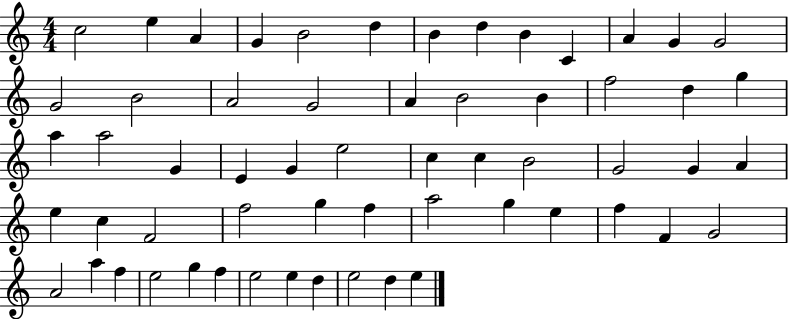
{
  \clef treble
  \numericTimeSignature
  \time 4/4
  \key c \major
  c''2 e''4 a'4 | g'4 b'2 d''4 | b'4 d''4 b'4 c'4 | a'4 g'4 g'2 | \break g'2 b'2 | a'2 g'2 | a'4 b'2 b'4 | f''2 d''4 g''4 | \break a''4 a''2 g'4 | e'4 g'4 e''2 | c''4 c''4 b'2 | g'2 g'4 a'4 | \break e''4 c''4 f'2 | f''2 g''4 f''4 | a''2 g''4 e''4 | f''4 f'4 g'2 | \break a'2 a''4 f''4 | e''2 g''4 f''4 | e''2 e''4 d''4 | e''2 d''4 e''4 | \break \bar "|."
}